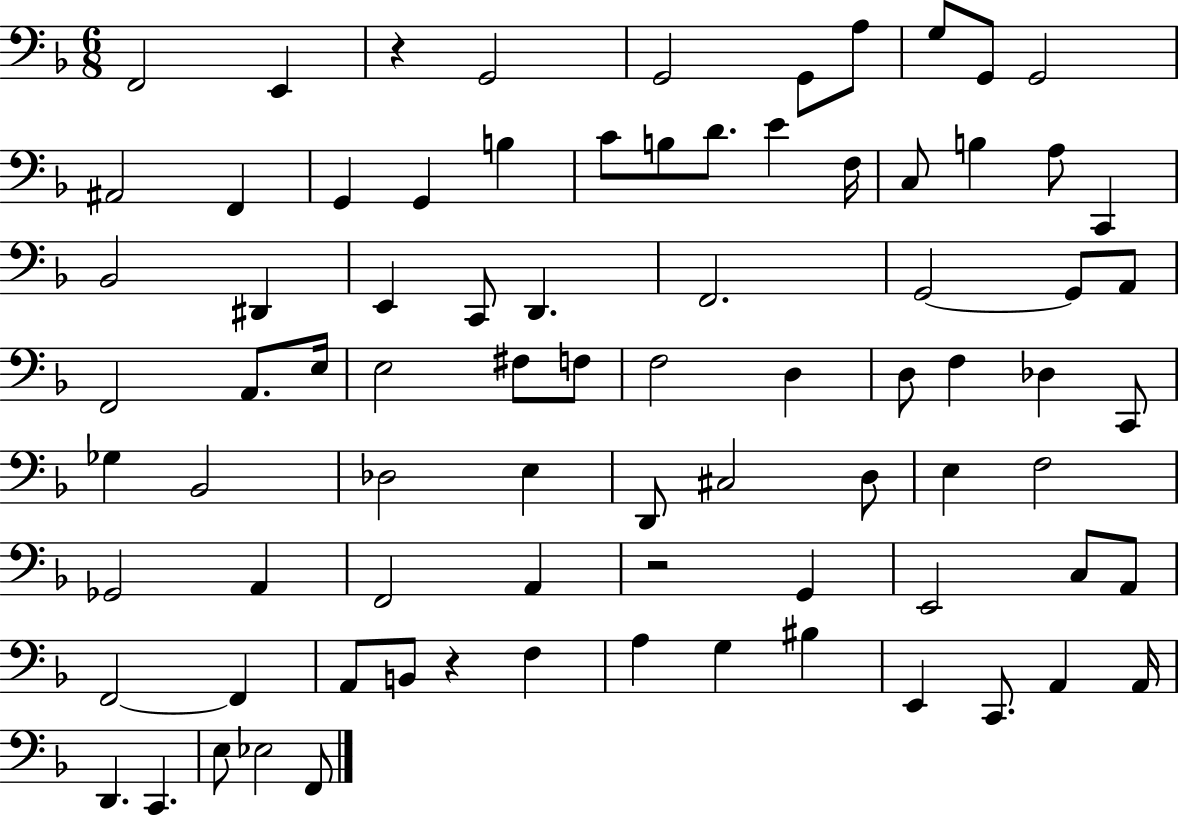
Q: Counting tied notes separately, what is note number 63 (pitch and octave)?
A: F2